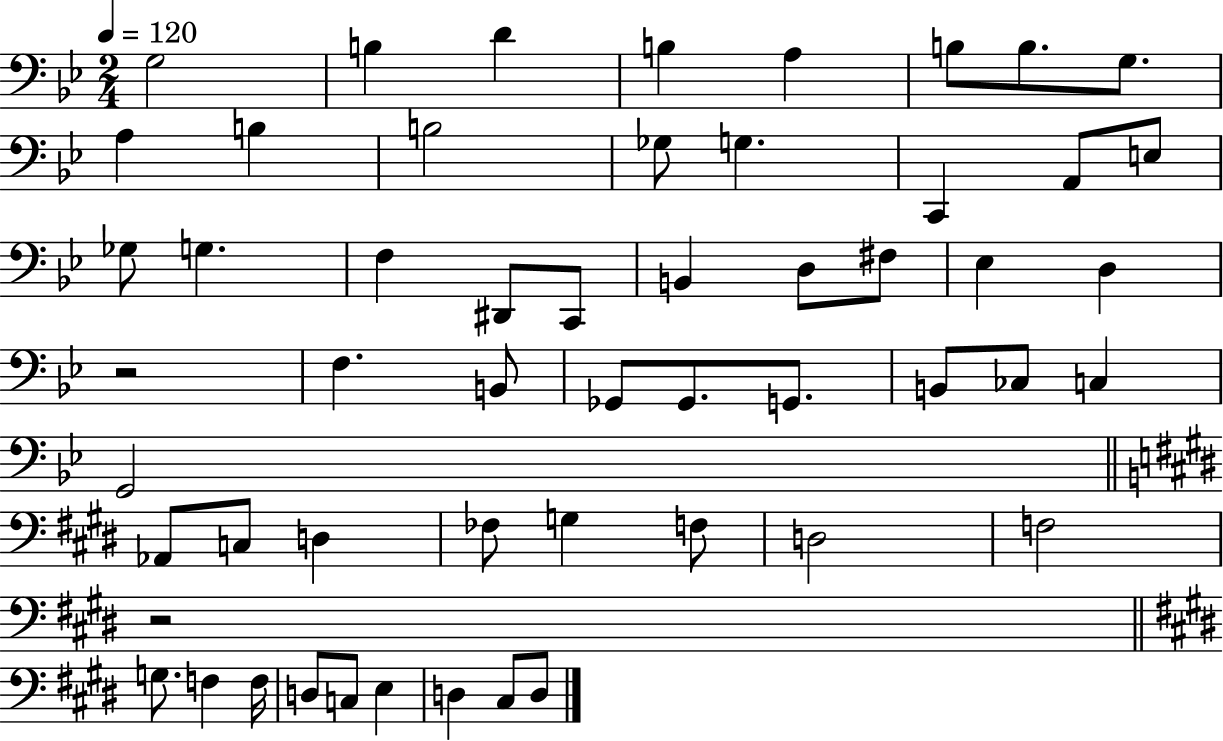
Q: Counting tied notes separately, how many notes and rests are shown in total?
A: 54